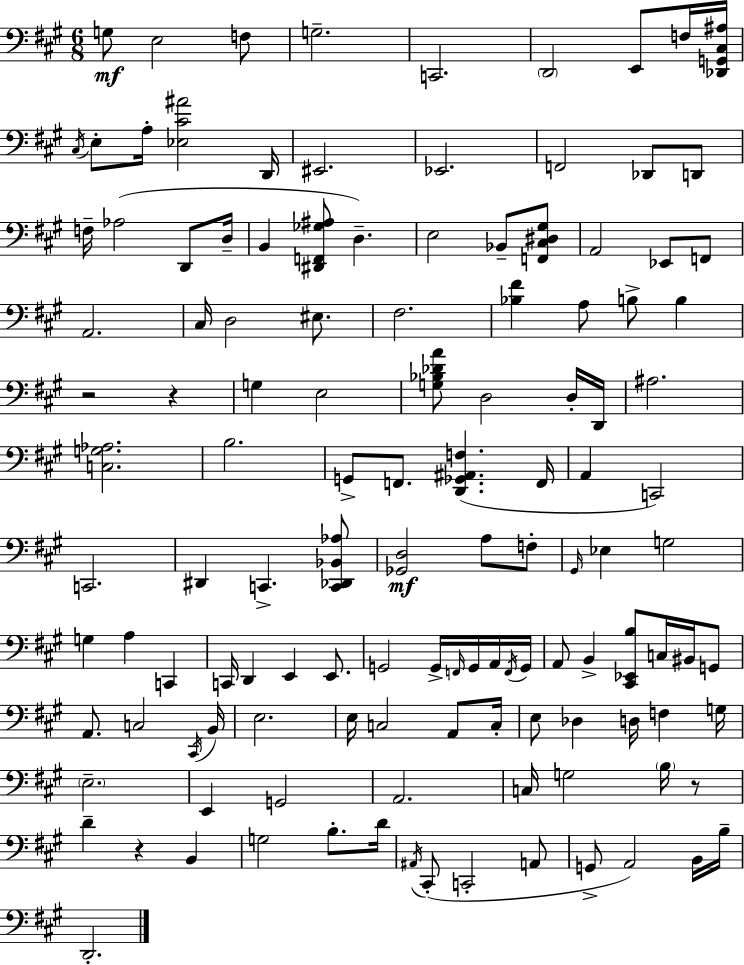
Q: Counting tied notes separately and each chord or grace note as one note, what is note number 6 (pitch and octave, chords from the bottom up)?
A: D2